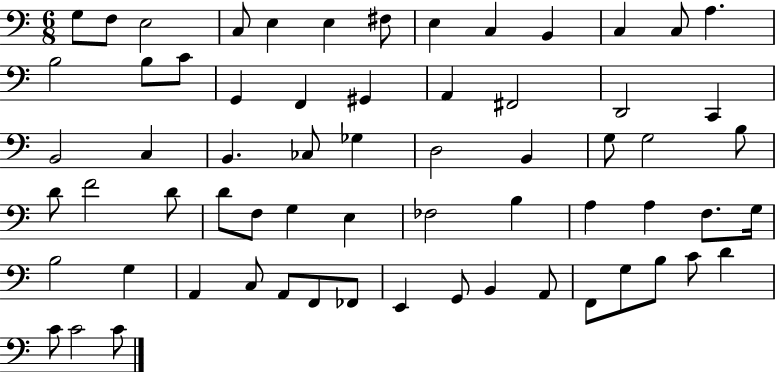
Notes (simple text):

G3/e F3/e E3/h C3/e E3/q E3/q F#3/e E3/q C3/q B2/q C3/q C3/e A3/q. B3/h B3/e C4/e G2/q F2/q G#2/q A2/q F#2/h D2/h C2/q B2/h C3/q B2/q. Cb3/e Gb3/q D3/h B2/q G3/e G3/h B3/e D4/e F4/h D4/e D4/e F3/e G3/q E3/q Fb3/h B3/q A3/q A3/q F3/e. G3/s B3/h G3/q A2/q C3/e A2/e F2/e Fb2/e E2/q G2/e B2/q A2/e F2/e G3/e B3/e C4/e D4/q C4/e C4/h C4/e